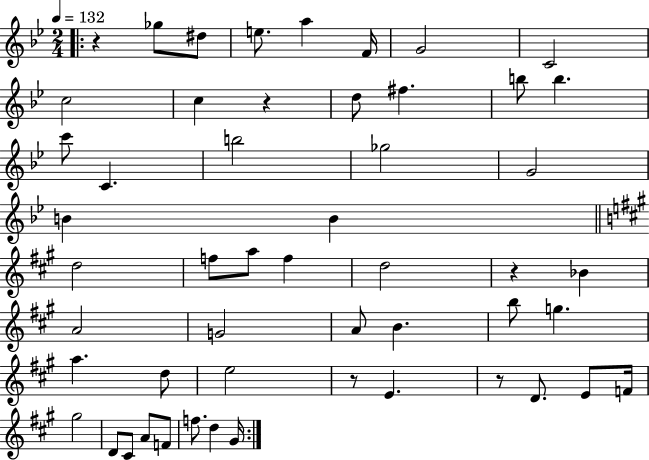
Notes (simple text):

R/q Gb5/e D#5/e E5/e. A5/q F4/s G4/h C4/h C5/h C5/q R/q D5/e F#5/q. B5/e B5/q. C6/e C4/q. B5/h Gb5/h G4/h B4/q B4/q D5/h F5/e A5/e F5/q D5/h R/q Bb4/q A4/h G4/h A4/e B4/q. B5/e G5/q. A5/q. D5/e E5/h R/e E4/q. R/e D4/e. E4/e F4/s G#5/h D4/e C#4/e A4/e F4/e F5/e. D5/q G#4/s